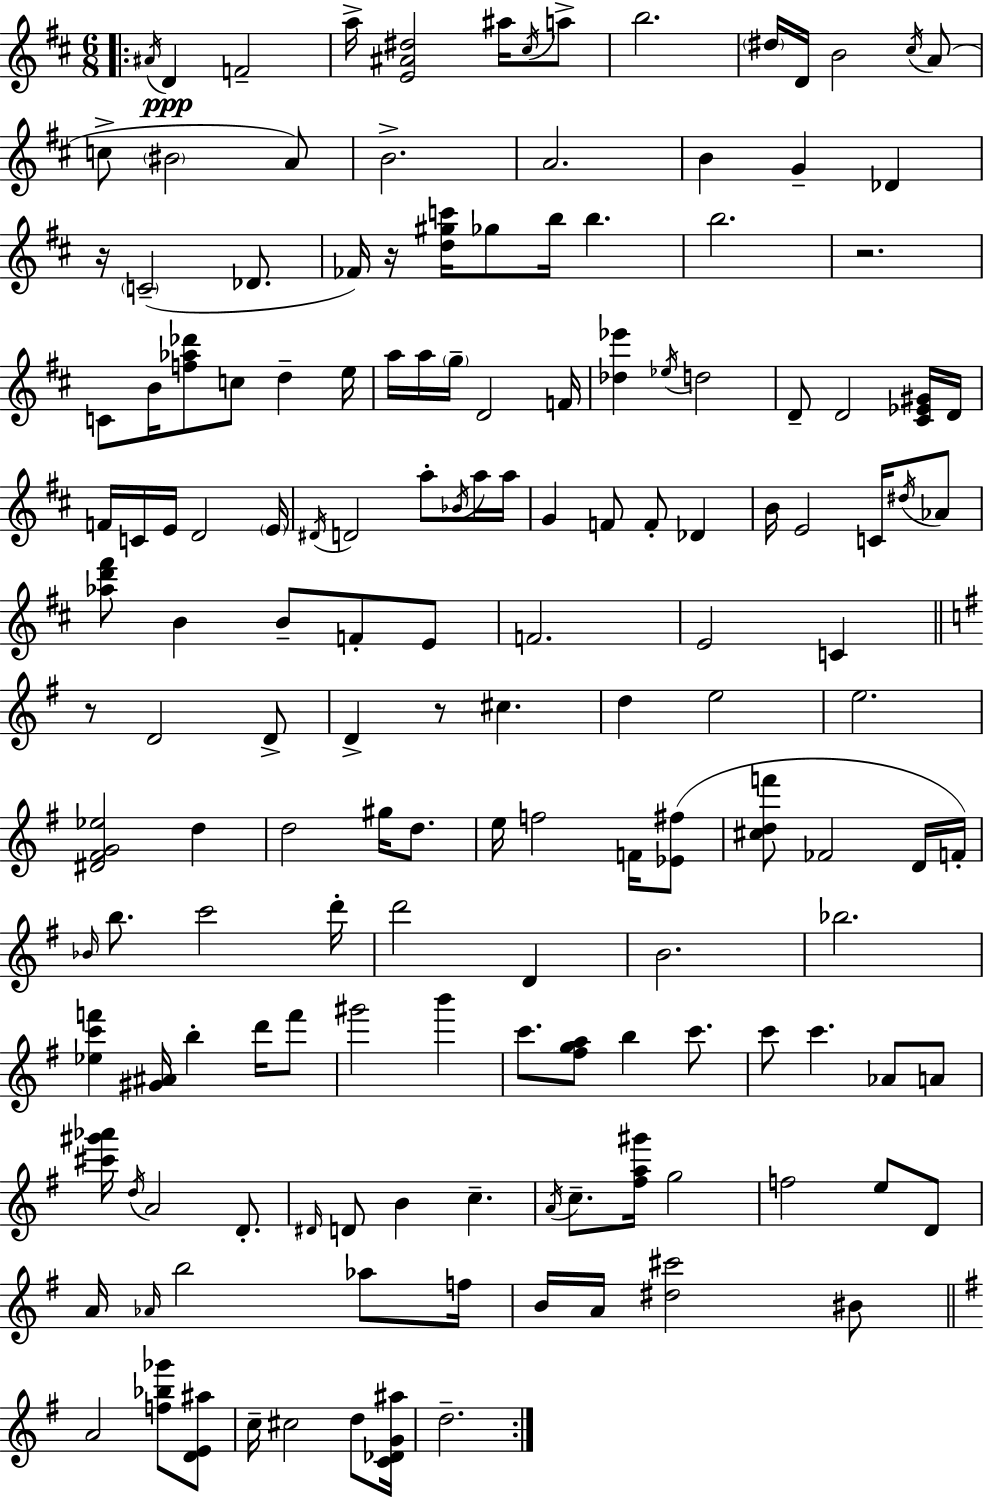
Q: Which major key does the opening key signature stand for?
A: D major